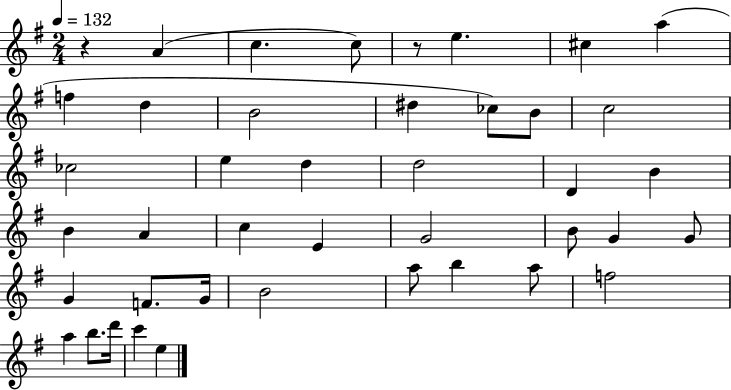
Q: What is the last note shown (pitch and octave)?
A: E5